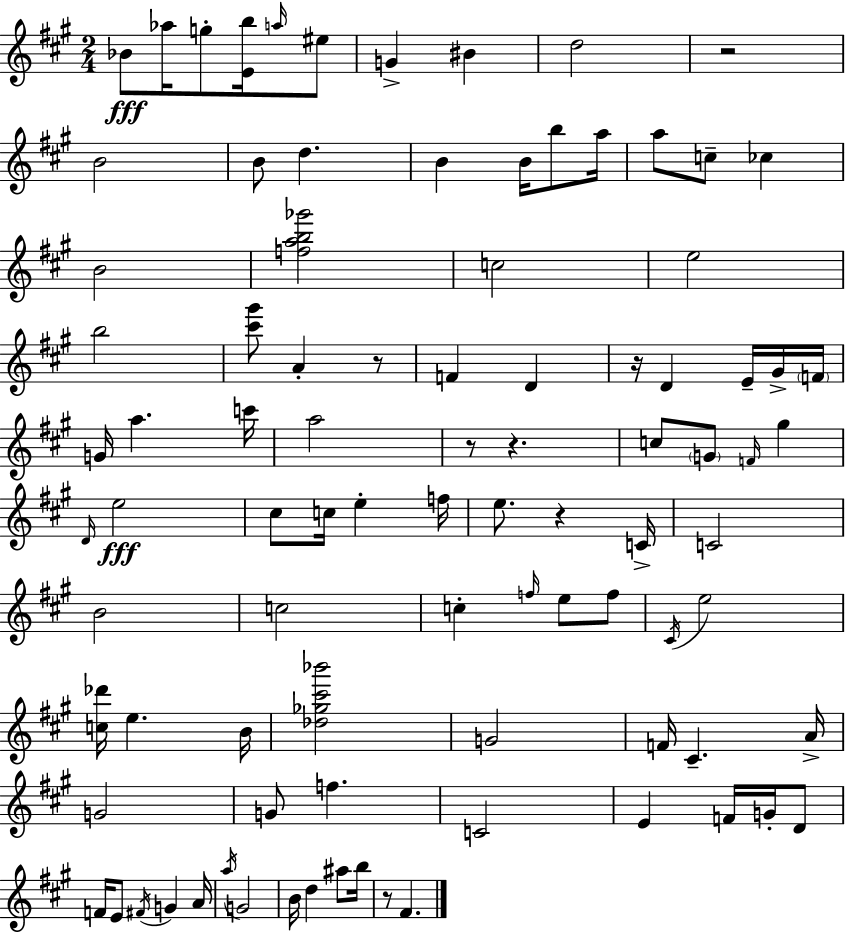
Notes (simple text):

Bb4/e Ab5/s G5/e [E4,B5]/s {A5/s} E#5/e G4/q B#4/q D5/h R/h B4/h B4/e D5/q. B4/q B4/s B5/e A5/s A5/e C5/e Cb5/q B4/h [F5,A5,B5,Gb6]/h C5/h E5/h B5/h [C#6,G#6]/e A4/q R/e F4/q D4/q R/s D4/q E4/s G#4/s F4/s G4/s A5/q. C6/s A5/h R/e R/q. C5/e G4/e {F4/s} G#5/q {D4/s} E5/h C#5/e C5/s E5/q F5/s E5/e. R/q C4/s C4/h B4/h C5/h C5/q {F5/s} E5/e F5/e {C#4/s} E5/h [C5,Db6]/s E5/q. B4/s [Db5,Gb5,C#6,Bb6]/h G4/h F4/s C#4/q. A4/s G4/h G4/e F5/q. C4/h E4/q F4/s G4/s D4/e F4/s E4/e {F#4/s} G4/q A4/s {A5/s} G4/h B4/s D5/q A#5/e B5/s R/e F#4/q.